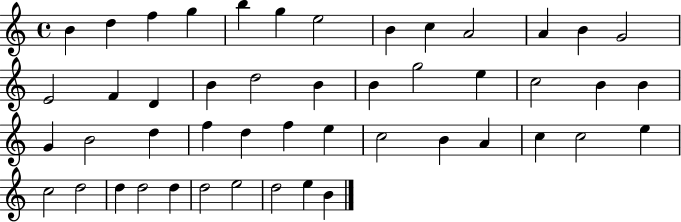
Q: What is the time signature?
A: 4/4